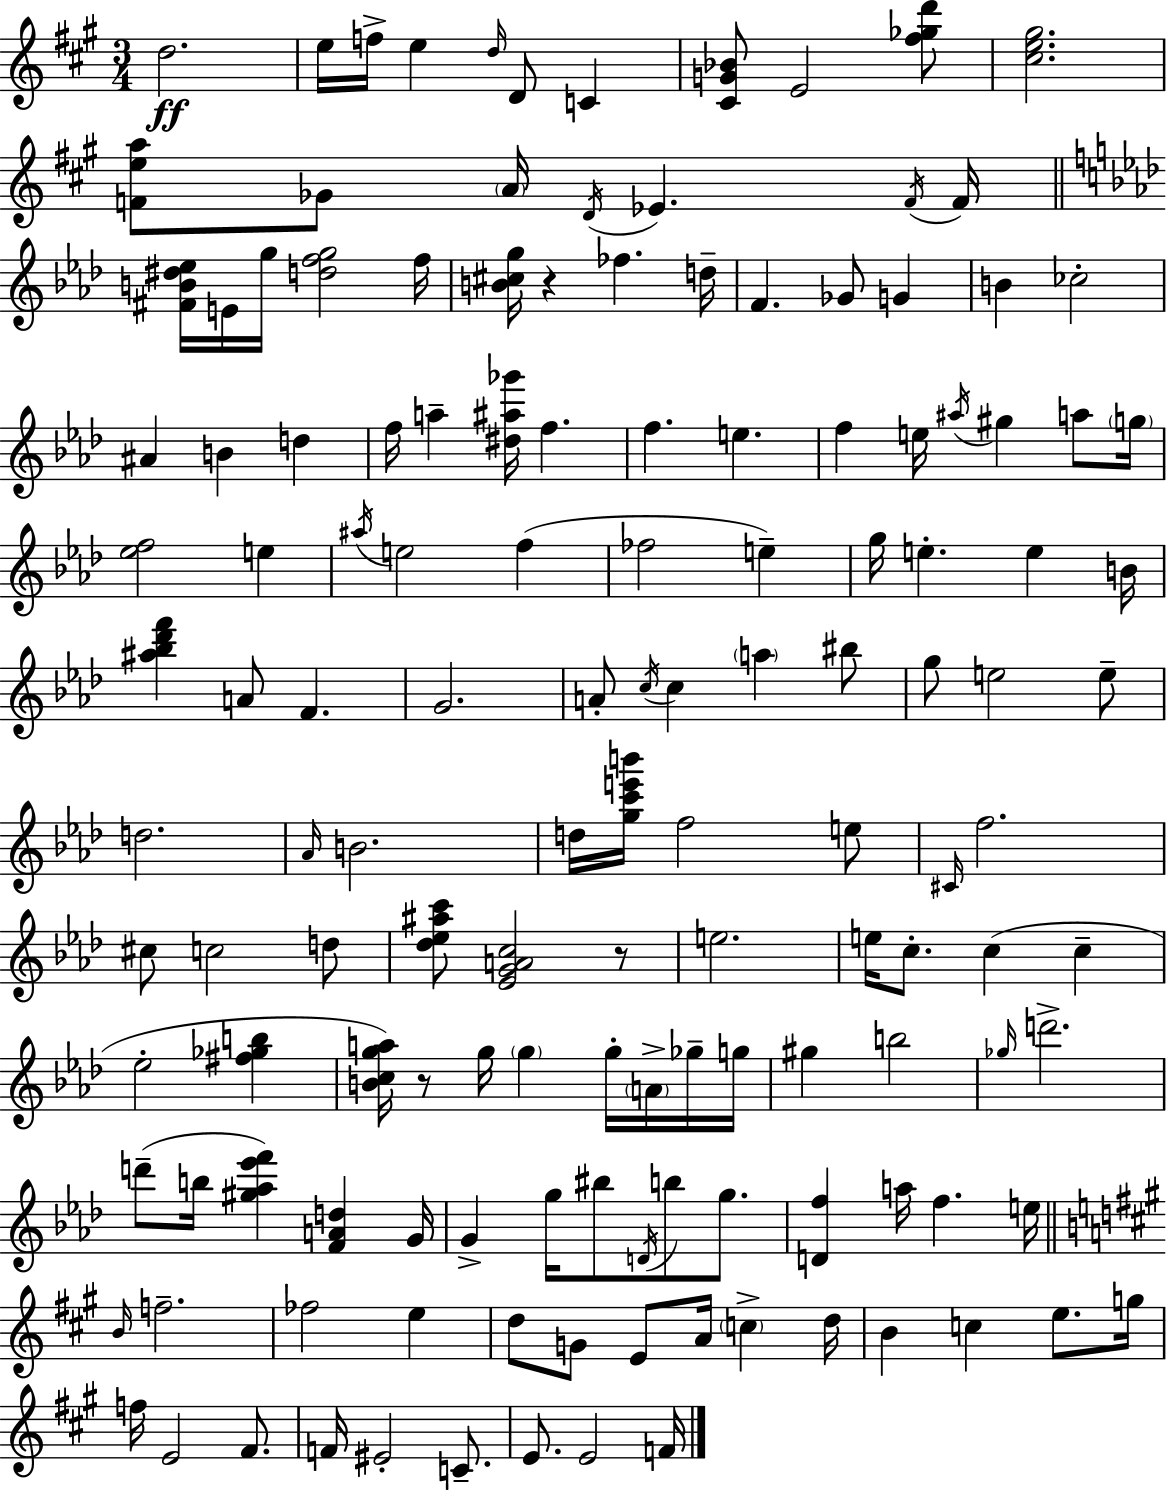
D5/h. E5/s F5/s E5/q {D5/s} D4/e C4/q [C#4,G4,Bb4]/e E4/h [F#5,Gb5,D6]/e [C#5,E5,G#5]/h. [F4,E5,A5]/e Gb4/e A4/s {D4/s} Eb4/q. {F4/s} F4/s [F#4,B4,D#5,Eb5]/s E4/s G5/s [D5,F5,G5]/h F5/s [B4,C#5,G5]/s R/q Fb5/q. D5/s F4/q. Gb4/e G4/q B4/q Cb5/h A#4/q B4/q D5/q F5/s A5/q [D#5,A#5,Gb6]/s F5/q. F5/q. E5/q. F5/q E5/s {A#5/s} G#5/q A5/e G5/s [Eb5,F5]/h E5/q {A#5/s} E5/h F5/q Fb5/h E5/q G5/s E5/q. E5/q B4/s [A#5,Bb5,Db6,F6]/q A4/e F4/q. G4/h. A4/e {C5/s} C5/q A5/q B#5/e G5/e E5/h E5/e D5/h. {Ab4/s} B4/h. D5/s [G5,C6,E6,B6]/s F5/h E5/e {C#4/s} F5/h. C#5/e C5/h D5/e [Db5,Eb5,A#5,C6]/e [Eb4,G4,A4,C5]/h R/e E5/h. E5/s C5/e. C5/q C5/q Eb5/h [F#5,Gb5,B5]/q [B4,C5,G5,A5]/s R/e G5/s G5/q G5/s A4/s Gb5/s G5/s G#5/q B5/h {Gb5/s} D6/h. D6/e B5/s [G#5,Ab5,Eb6,F6]/q [F4,A4,D5]/q G4/s G4/q G5/s B#5/e {D4/s} B5/e G5/e. [D4,F5]/q A5/s F5/q. E5/s {B4/s} F5/h. Fb5/h E5/q D5/e G4/e E4/e A4/s C5/q D5/s B4/q C5/q E5/e. G5/s F5/s E4/h F#4/e. F4/s E#4/h C4/e. E4/e. E4/h F4/s